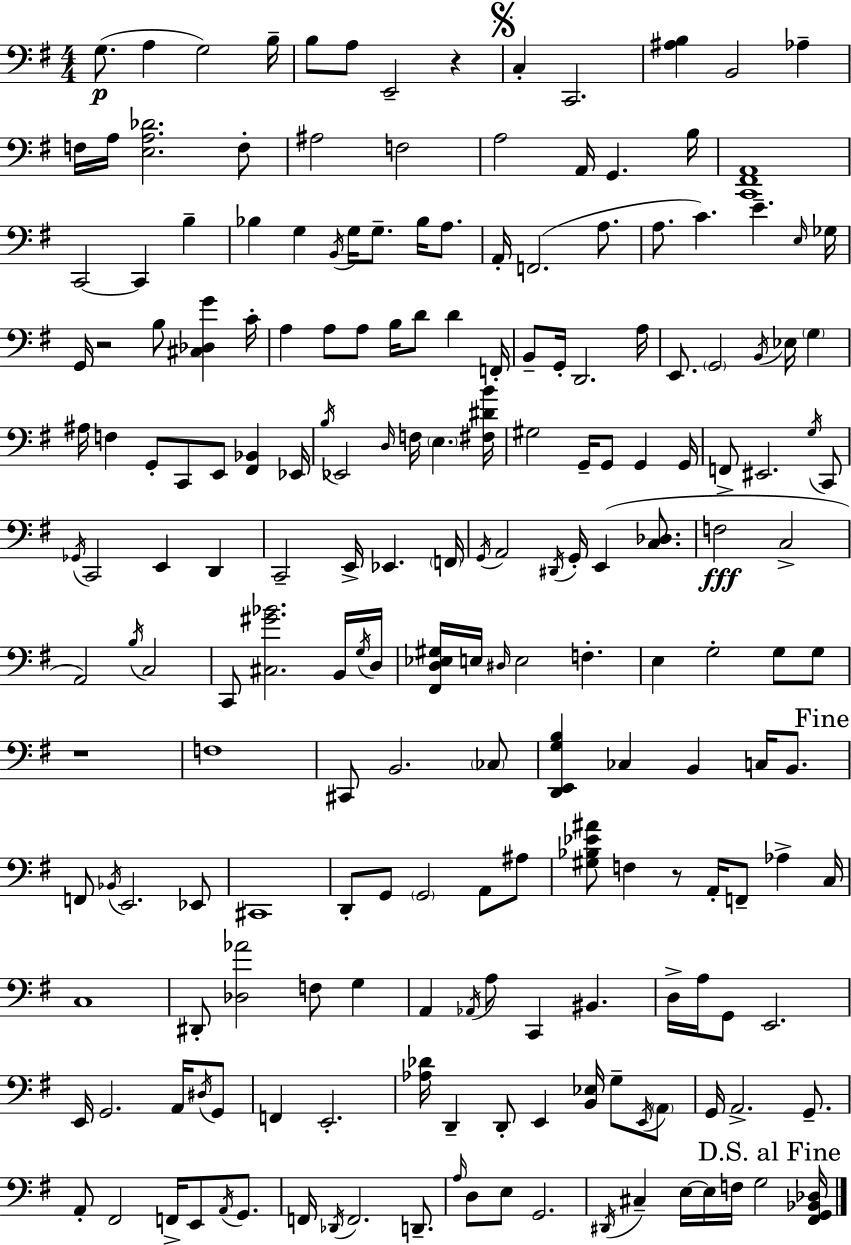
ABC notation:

X:1
T:
M:4/4
L:1/8
K:G clef=bass
(!p!G,3/2 A,2 G,4) !tenuto!B,/2 | B, A, !tenuto!E,,4 z2 !segno!| .C,2 C,,6 | [^A,B,]2 B,,4 !tenuto!_A,2 |
=F,/2 A,/2 [E,A,_D]6 .=F, | ^A,4 =F,4 | A,4 A,,/2 G,,3 B,/2 | [C,,F,,A,,]8 |
C,,4- C,,2 !tenuto!B,2 | _B,2 G,2 {/=B,,/2} G,/2 !tenuto!G,3/2 _B,/2 A,3/2 | .A,,/2 (=F,,6 A,3/2 | A,3/2 C3) !tenuto!E3 {E,/2} _G,/2 |
G,,/2 z4 B, [^C,_D,G]2 .=C/2 | A,2 A, A, B,/2 D D2 .=F,,/2 | !tenuto!B,, .G,,/2 D,,6 A,/2 | E,,3/2 G,,4 {/B,,/2} _E,/2 G,2 |
^A,/2 =F,2 .G,, C,, E,, [^F,,_B,,]2 _E,,/2 | {/B,/2} _E,,4 {D,/2} =F,/2 =E,3 [^F,^DB]/2 | ^G,4 !tenuto!=G,,/2 =G,, =G,,2 =G,,/2 | !accent!=F,, ^E,,6 {/G,/2} C,, |
{/_G,,/2} C,,4 E,,2 D,,2 | !tenuto!C,,4 !accent!E,,/2 _E,,3 =F,,/2 | {/G,,/2} A,,4 {/^D,,/2} .G,,/2 (E,,2 [C,_D,]3/2 | !fff!=F,4 !accent!C,4 |
A,,4) {/B,/2} C,4 | C,, [^C,^G_B]6 =B,,/2 {/=G,/2} D,/2 | [F,,D,_E,^G,]/2 =E,/2 {^D,/2} =E,4 .=F,3 | E,2 .G,4 G, G, |
z8 | =F,8 | ^C,, B,,6 _C, | [D,,E,,G,B,]2 _C,2 B,,2 =C,/2 B,,3/2 "^Fine"|
=F,, {/_B,,/2} E,,6 _E,, | ^C,,8 | .D,, G,, G,,4 A,, ^A, | [^G,_B,_E^A] =F,2 z .=A,,/2 !tenuto!=F,, !accent!_A,2 C,/2 |
C,8 | .^D,, [_D,_A]4 =F, G,2 | A,,2 {/_A,,/2} =A, C,,2 ^B,,3 | !accent!D,/2 A,/2 G,, E,,6 |
E,,/2 G,,6 A,,/2 {/^D,/2} G,, | =F,,2 .E,,6 | [_A,_D]/2 !tenuto!=D,,2 .=D,, E,,2 [B,,_E,]/2 !tenuto!G, {/=E,,/2} =A,, | G,,/2 !accent!A,,6 !tenuto!G,,3/2 |
.A,, F,,4 !accent!=F,,/2 E,, {/A,,/2} G,,3/2 | =F,,/2 {/_D,,/2} =F,,6 !tenuto!=D,,3/2 | {A,/2} D, E, G,,6 | {/^D,,/2} !tenuto!^C,2 E,/2- E,/2 =F,/2 G,4 [^F,,G,,_B,,_D,]/2 "^D.S. al Fine"|]